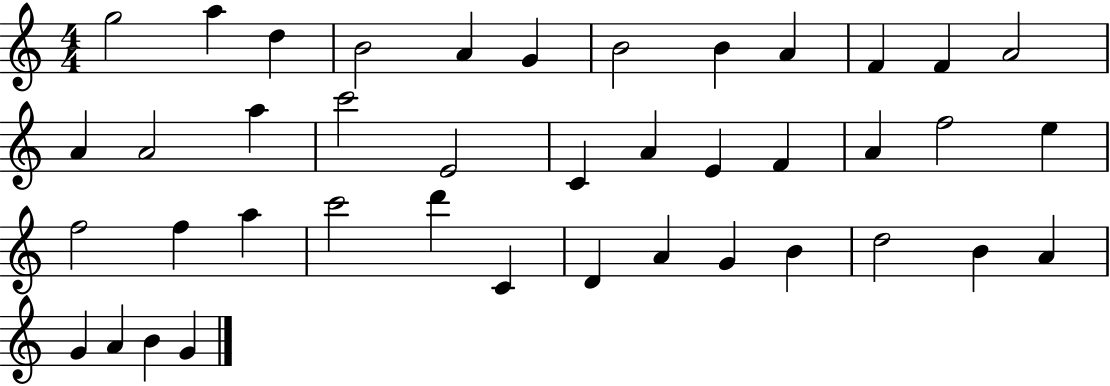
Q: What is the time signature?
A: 4/4